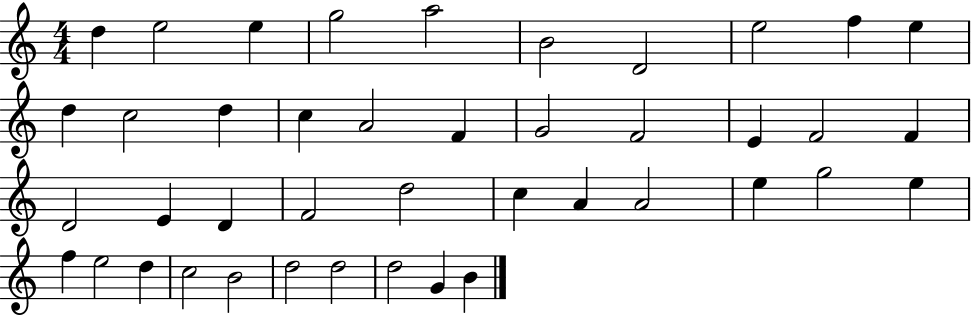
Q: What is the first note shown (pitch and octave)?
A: D5